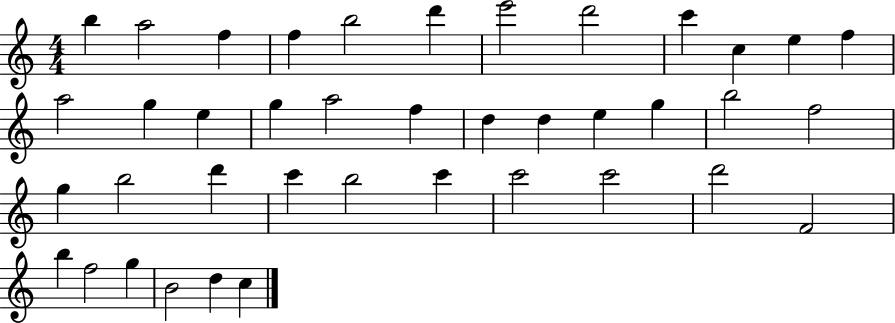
B5/q A5/h F5/q F5/q B5/h D6/q E6/h D6/h C6/q C5/q E5/q F5/q A5/h G5/q E5/q G5/q A5/h F5/q D5/q D5/q E5/q G5/q B5/h F5/h G5/q B5/h D6/q C6/q B5/h C6/q C6/h C6/h D6/h F4/h B5/q F5/h G5/q B4/h D5/q C5/q